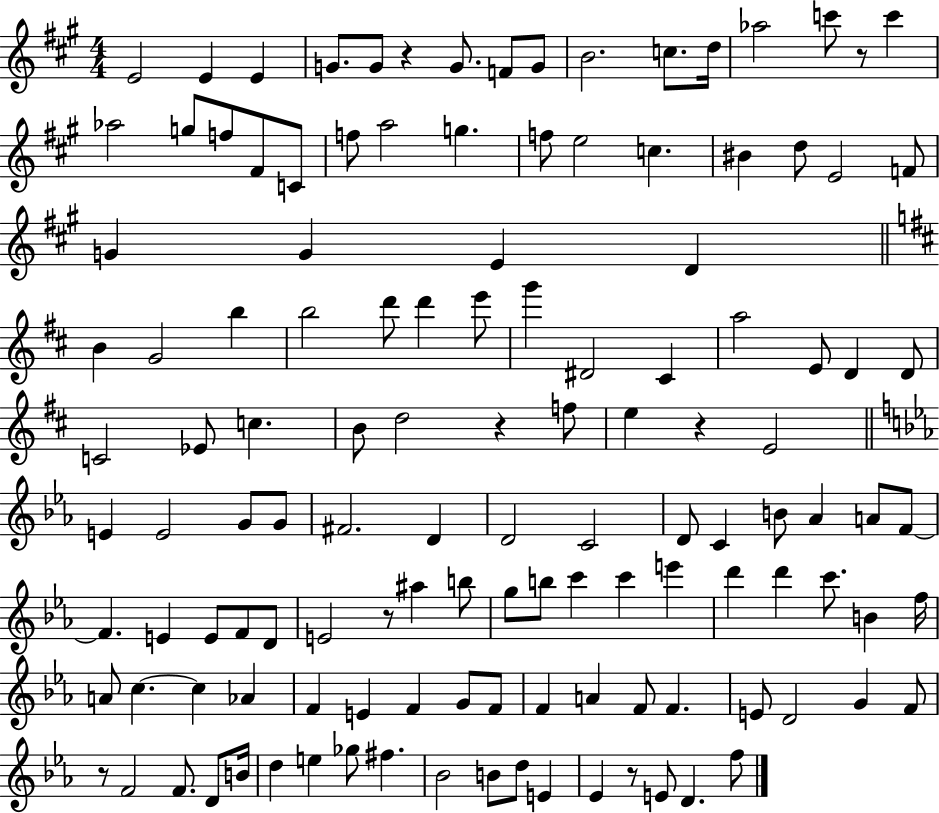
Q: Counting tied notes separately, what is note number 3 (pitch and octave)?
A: E4